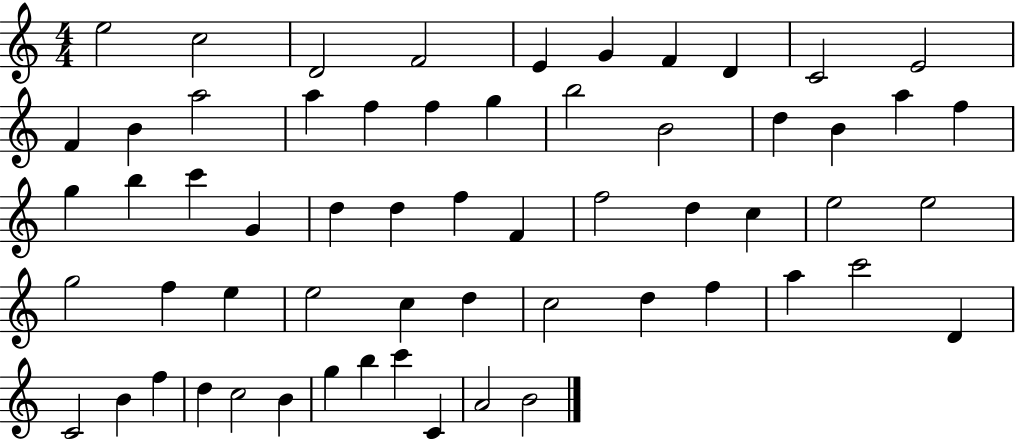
{
  \clef treble
  \numericTimeSignature
  \time 4/4
  \key c \major
  e''2 c''2 | d'2 f'2 | e'4 g'4 f'4 d'4 | c'2 e'2 | \break f'4 b'4 a''2 | a''4 f''4 f''4 g''4 | b''2 b'2 | d''4 b'4 a''4 f''4 | \break g''4 b''4 c'''4 g'4 | d''4 d''4 f''4 f'4 | f''2 d''4 c''4 | e''2 e''2 | \break g''2 f''4 e''4 | e''2 c''4 d''4 | c''2 d''4 f''4 | a''4 c'''2 d'4 | \break c'2 b'4 f''4 | d''4 c''2 b'4 | g''4 b''4 c'''4 c'4 | a'2 b'2 | \break \bar "|."
}